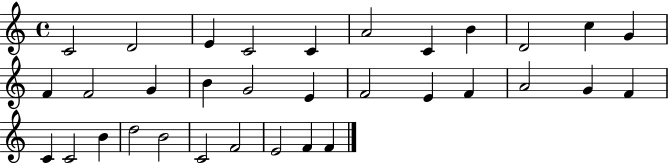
{
  \clef treble
  \time 4/4
  \defaultTimeSignature
  \key c \major
  c'2 d'2 | e'4 c'2 c'4 | a'2 c'4 b'4 | d'2 c''4 g'4 | \break f'4 f'2 g'4 | b'4 g'2 e'4 | f'2 e'4 f'4 | a'2 g'4 f'4 | \break c'4 c'2 b'4 | d''2 b'2 | c'2 f'2 | e'2 f'4 f'4 | \break \bar "|."
}